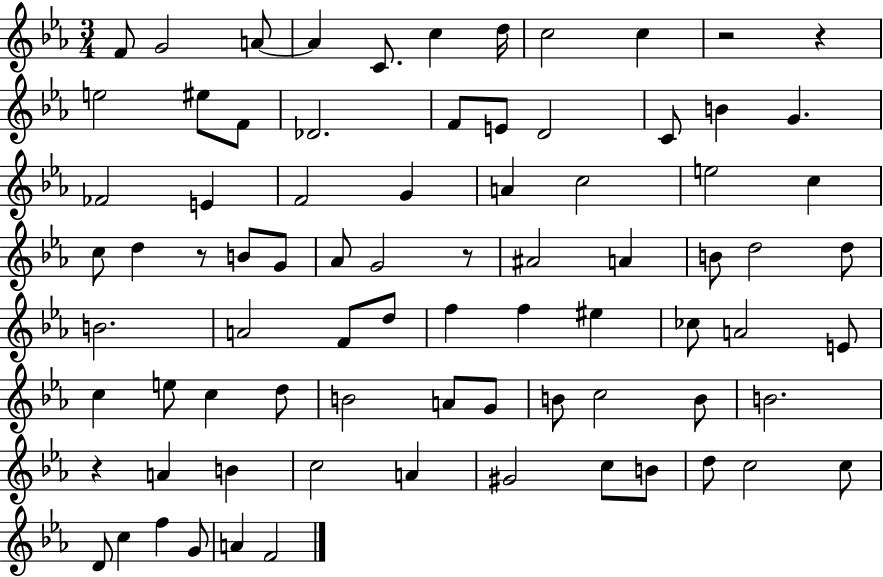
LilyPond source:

{
  \clef treble
  \numericTimeSignature
  \time 3/4
  \key ees \major
  f'8 g'2 a'8~ | a'4 c'8. c''4 d''16 | c''2 c''4 | r2 r4 | \break e''2 eis''8 f'8 | des'2. | f'8 e'8 d'2 | c'8 b'4 g'4. | \break fes'2 e'4 | f'2 g'4 | a'4 c''2 | e''2 c''4 | \break c''8 d''4 r8 b'8 g'8 | aes'8 g'2 r8 | ais'2 a'4 | b'8 d''2 d''8 | \break b'2. | a'2 f'8 d''8 | f''4 f''4 eis''4 | ces''8 a'2 e'8 | \break c''4 e''8 c''4 d''8 | b'2 a'8 g'8 | b'8 c''2 b'8 | b'2. | \break r4 a'4 b'4 | c''2 a'4 | gis'2 c''8 b'8 | d''8 c''2 c''8 | \break d'8 c''4 f''4 g'8 | a'4 f'2 | \bar "|."
}